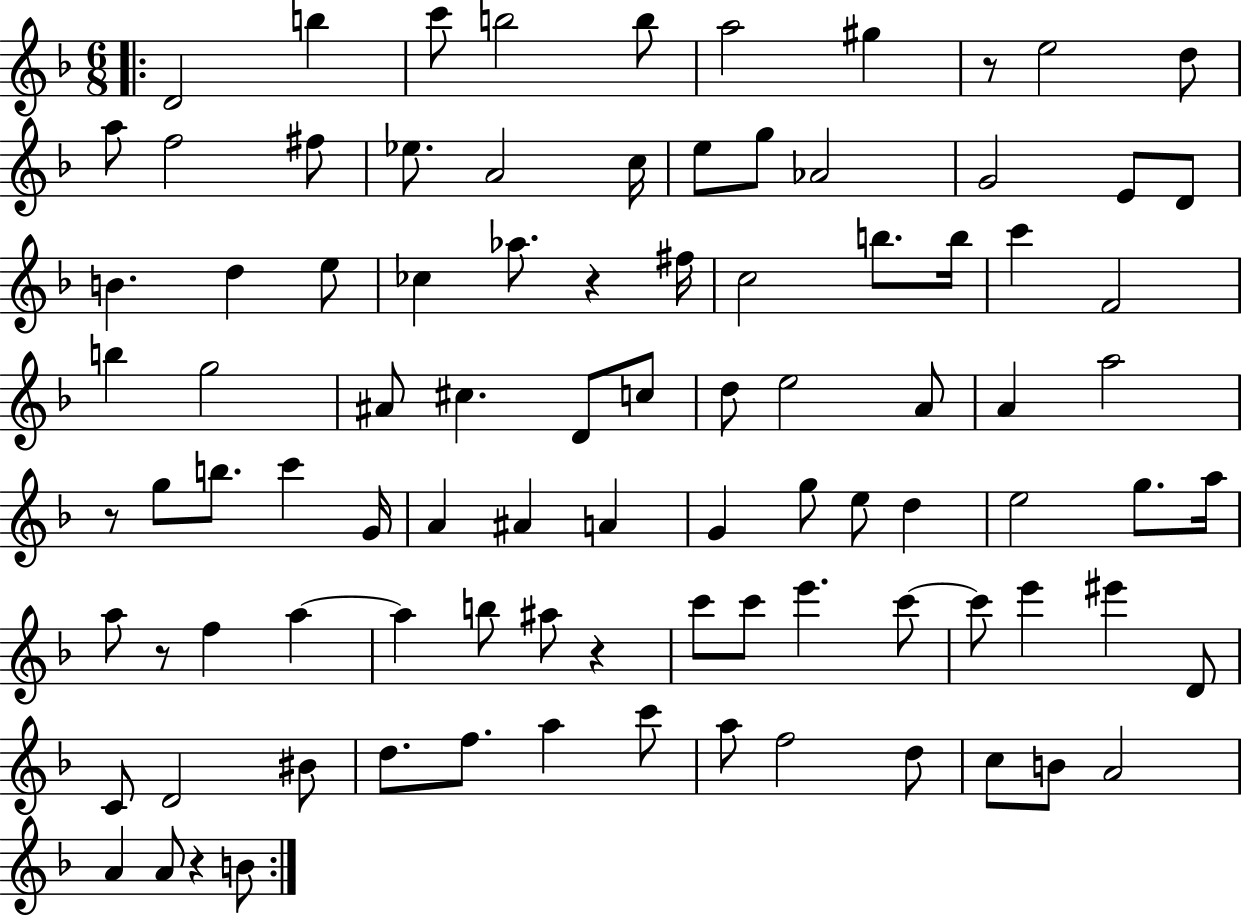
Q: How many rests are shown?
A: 6